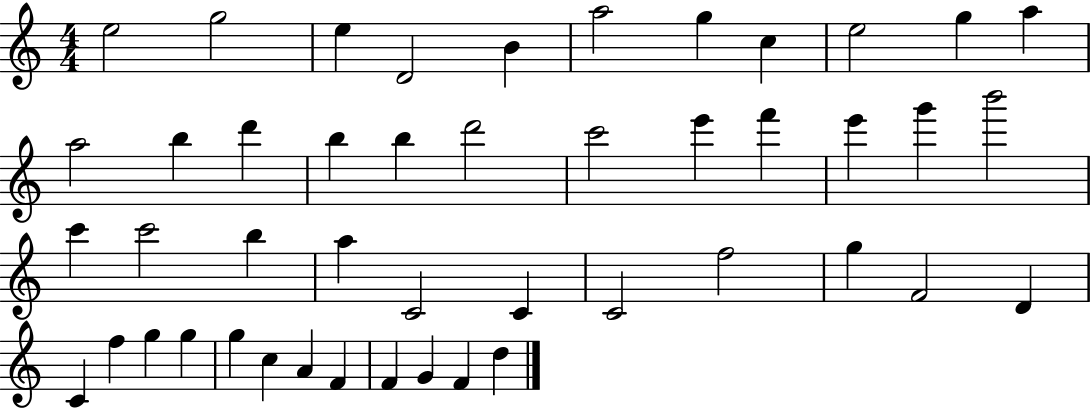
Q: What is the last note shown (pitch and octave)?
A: D5